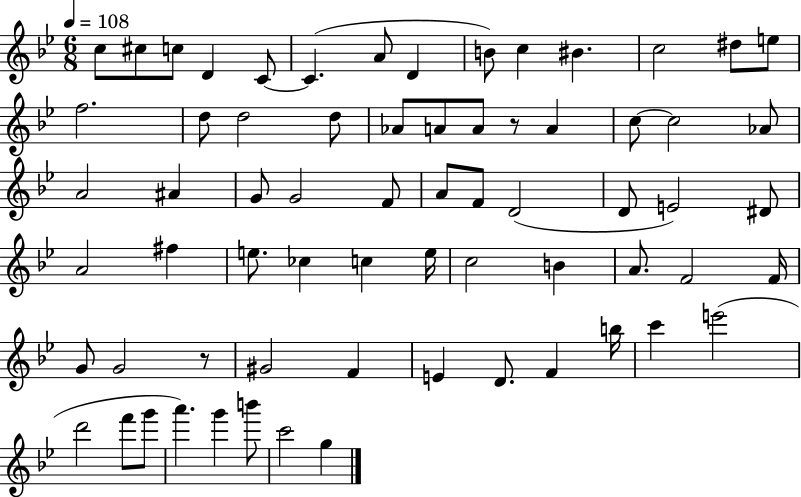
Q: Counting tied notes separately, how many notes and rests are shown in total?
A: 67